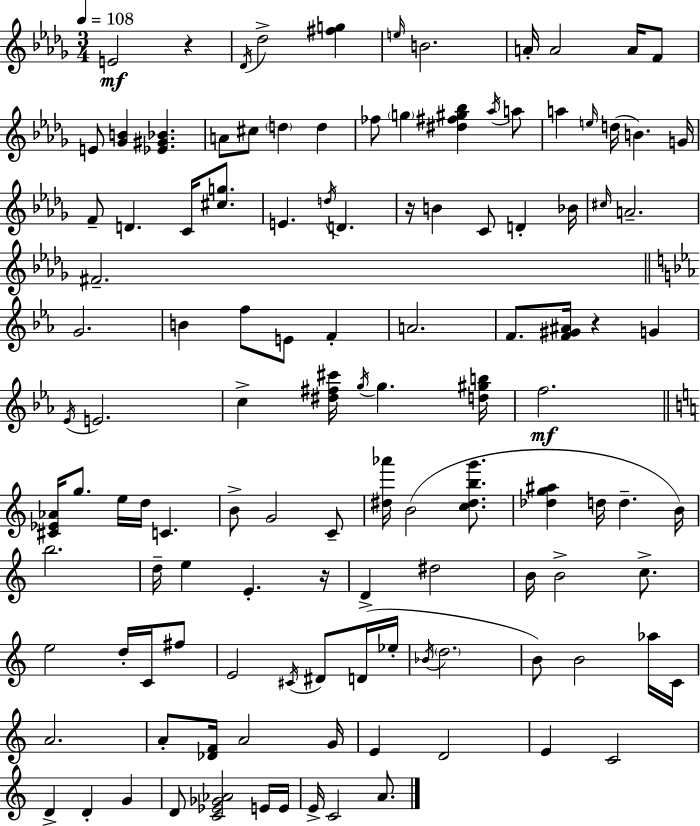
E4/h R/q {Db4/s} Db5/h [F#5,G5]/q {E5/s} B4/h. A4/s A4/h A4/s F4/e E4/e [Gb4,B4]/q [Eb4,G#4,Bb4]/q. A4/e C#5/e D5/q D5/q Fb5/e G5/q [D#5,F#5,G#5,Bb5]/q {Ab5/s} A5/e A5/q {E5/s} D5/s B4/q. G4/s F4/e D4/q. C4/s [C#5,G5]/e. E4/q. {D5/s} D4/q. R/s B4/q C4/e D4/q Bb4/s {C#5/s} A4/h. F#4/h. G4/h. B4/q F5/e E4/e F4/q A4/h. F4/e. [F4,G#4,A#4]/s R/q G4/q {Eb4/s} E4/h. C5/q [D#5,F#5,C#6]/s {G5/s} G5/q. [D5,G#5,B5]/s F5/h. [C#4,Eb4,Ab4]/s G5/e. E5/s D5/s C4/q. B4/e G4/h C4/e [D#5,Ab6]/s B4/h [C5,D#5,B5,G6]/e. [Db5,G5,A#5]/q D5/s D5/q. B4/s B5/h. D5/s E5/q E4/q. R/s D4/q D#5/h B4/s B4/h C5/e. E5/h D5/s C4/s F#5/e E4/h {C#4/s} D#4/e D4/s Eb5/s {Bb4/s} D5/h. B4/e B4/h Ab5/s C4/s A4/h. A4/e [Db4,F4]/s A4/h G4/s E4/q D4/h E4/q C4/h D4/q D4/q G4/q D4/e [C4,Eb4,Gb4,Ab4]/h E4/s E4/s E4/s C4/h A4/e.